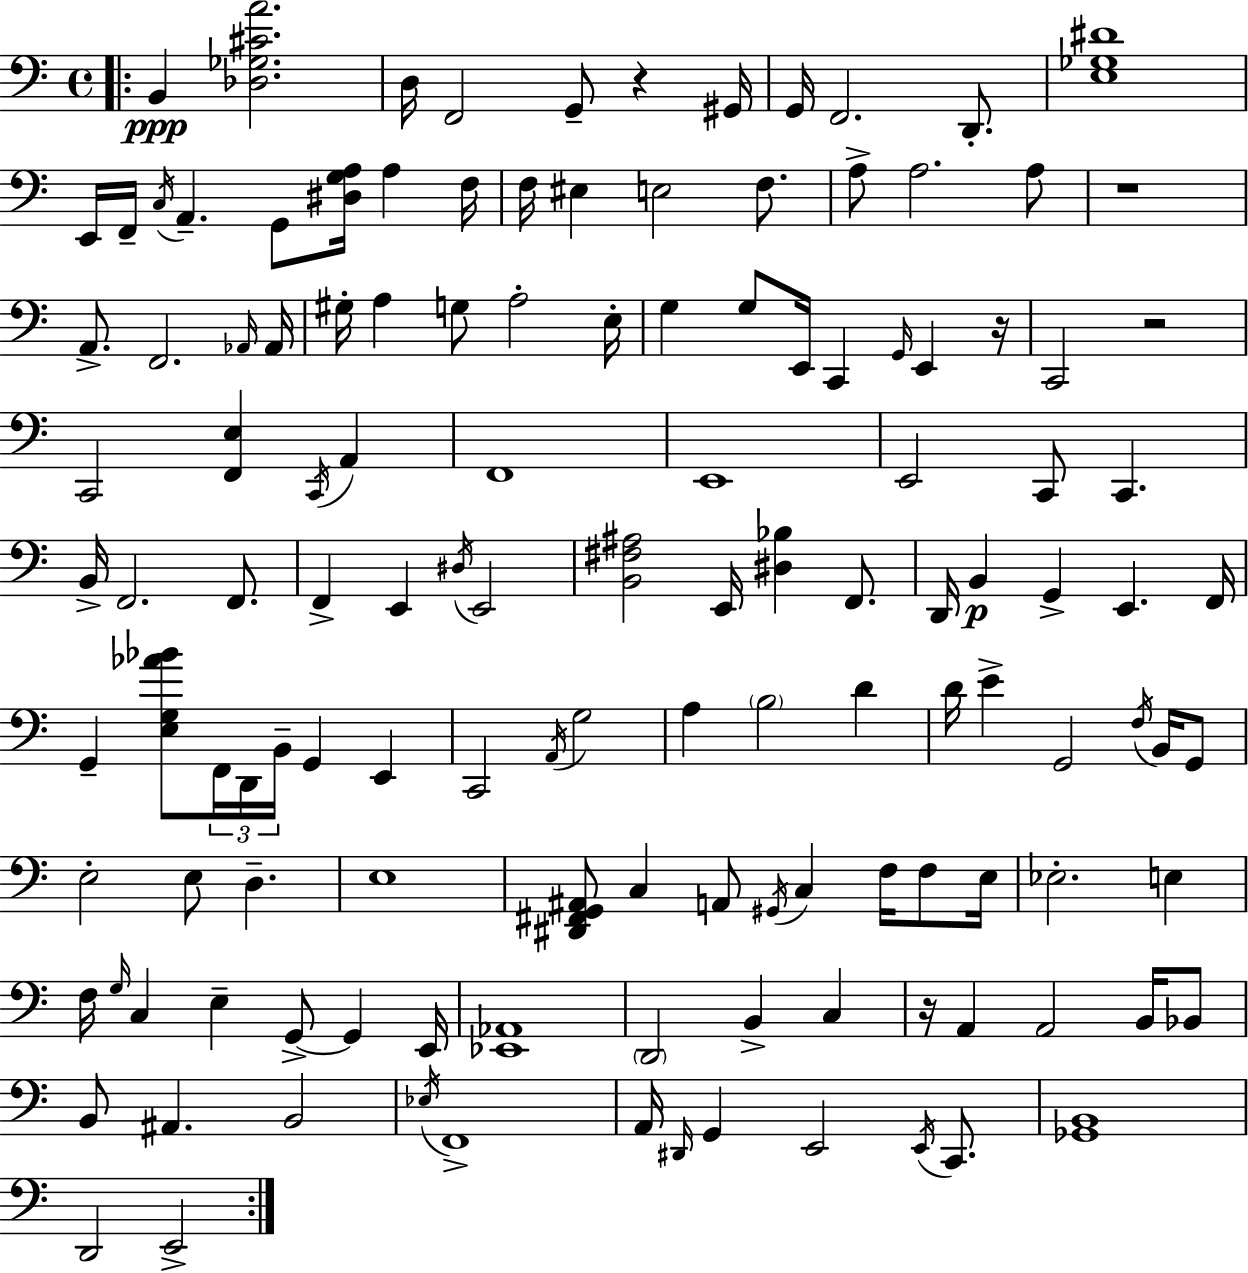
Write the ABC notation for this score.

X:1
T:
M:C
L:1/8
K:C clef=bass
|: !ppp!B,,2 [_D,_G,^CA]6 | D,/2 F,,4 !tenuto!G,, z2 ^G,,/2 | G,,/2 F,,6 .D,,3/2 | [E,_G,^D]8 |
E,,/2 !tenuto!F,,/2 {/C,/2} !tenuto!A,,3 G,, [^D,G,A,]/2 A,2 F,/2 | F,/2 ^E,2 =E,4 F,3/2 | !accent!A, A,6 A, | z8 |
!accent!A,,3/2 F,,6 {_A,,/2} _A,,/2 | .^G,/2 A,2 =G, .A,4 .E,/2 | G,2 G, E,,/2 C,,2 {G,,/2} E,,2 z/2 | C,,4 z4 |
C,,4 [F,,E,]2 {/C,,/2} A,,2 | F,,8 | E,,8 | E,,4 C,, C,,3 |
!accent!B,,/2 F,,6 F,,3/2 | !accent!F,,2 E,,2 {/^D,/2} E,,4 | [B,,^F,^A,]4 E,,/2 [^D,_B,]2 =F,,3/2 | D,,/2 !p!B,,2 !accent!G,,2 E,,3 F,,/2 |
!tenuto!G,,2 [E,G,_A_B] (3F,,/2 D,,/2 !tenuto!=B,,/2 G,,2 E,,2 | C,,4 {/A,,/2} G,4 | A,2 B,4 D2 | D/2 !accent!E2 G,,4 {/F,/2} B,,/2 G,, |
.E,4 E, !tenuto!D,3 | E,8 | [^D,,^F,,G,,^A,,] C,2 =A,, {/^G,,/2} C,2 =F,/2 =F, E,/2 | ._E,6 =E,2 |
F,/2 {G,/2} C,2 !tenuto!E,2 !accent!G,,- G,,2 E,,/2 | [_E,,_A,,]8 | D,,4 !accent!B,,2 C,2 | z/2 A,,2 A,,4 B,,/2 _B,, |
B,, ^A,,3 B,,4 | {/_E,/2} !accent!F,,8 | A,,/2 {^D,,/2} G,,2 E,,4 {/E,,/2} C,,3/2 | [_G,,B,,]8 |
D,,4 !accent!E,,4 :|